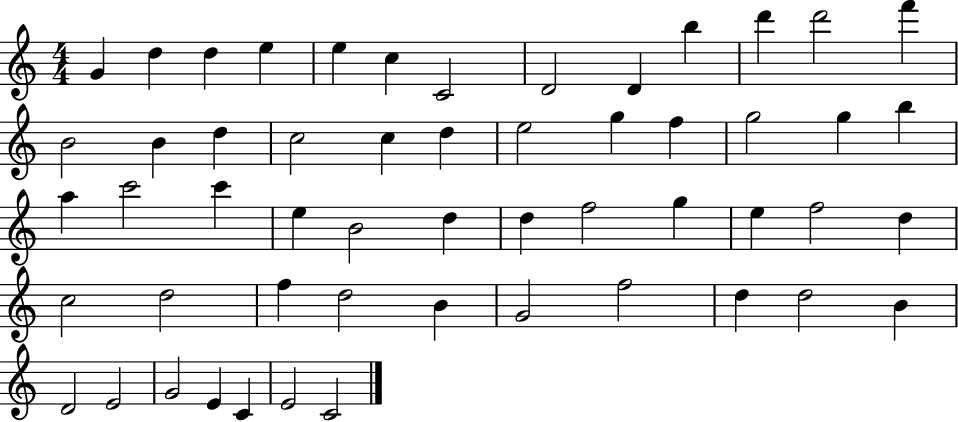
G4/q D5/q D5/q E5/q E5/q C5/q C4/h D4/h D4/q B5/q D6/q D6/h F6/q B4/h B4/q D5/q C5/h C5/q D5/q E5/h G5/q F5/q G5/h G5/q B5/q A5/q C6/h C6/q E5/q B4/h D5/q D5/q F5/h G5/q E5/q F5/h D5/q C5/h D5/h F5/q D5/h B4/q G4/h F5/h D5/q D5/h B4/q D4/h E4/h G4/h E4/q C4/q E4/h C4/h